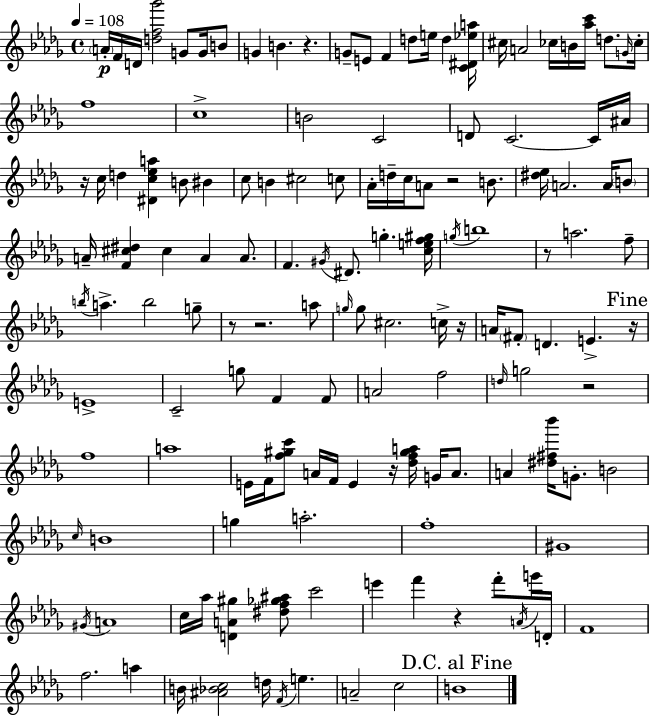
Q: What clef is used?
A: treble